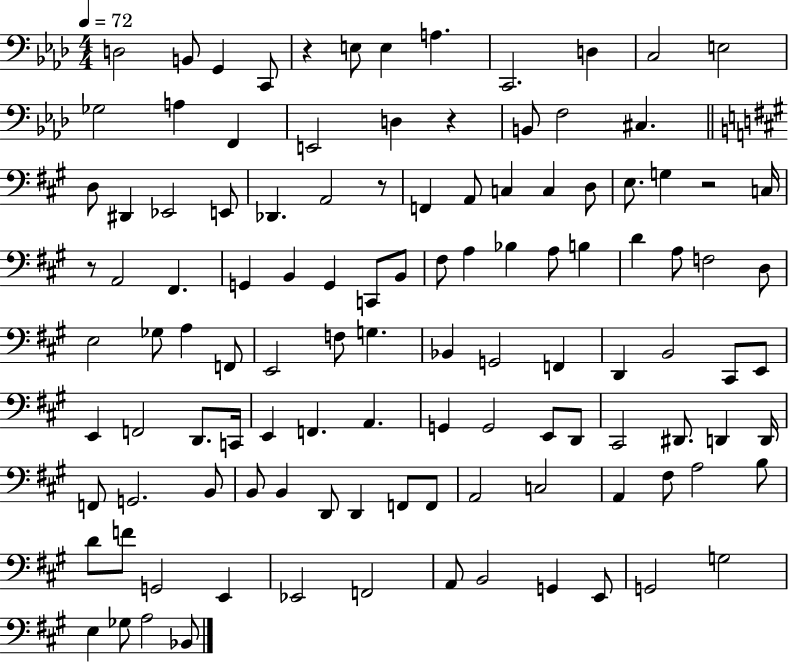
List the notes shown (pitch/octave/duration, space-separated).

D3/h B2/e G2/q C2/e R/q E3/e E3/q A3/q. C2/h. D3/q C3/h E3/h Gb3/h A3/q F2/q E2/h D3/q R/q B2/e F3/h C#3/q. D3/e D#2/q Eb2/h E2/e Db2/q. A2/h R/e F2/q A2/e C3/q C3/q D3/e E3/e. G3/q R/h C3/s R/e A2/h F#2/q. G2/q B2/q G2/q C2/e B2/e F#3/e A3/q Bb3/q A3/e B3/q D4/q A3/e F3/h D3/e E3/h Gb3/e A3/q F2/e E2/h F3/e G3/q. Bb2/q G2/h F2/q D2/q B2/h C#2/e E2/e E2/q F2/h D2/e. C2/s E2/q F2/q. A2/q. G2/q G2/h E2/e D2/e C#2/h D#2/e. D2/q D2/s F2/e G2/h. B2/e B2/e B2/q D2/e D2/q F2/e F2/e A2/h C3/h A2/q F#3/e A3/h B3/e D4/e F4/e G2/h E2/q Eb2/h F2/h A2/e B2/h G2/q E2/e G2/h G3/h E3/q Gb3/e A3/h Bb2/e